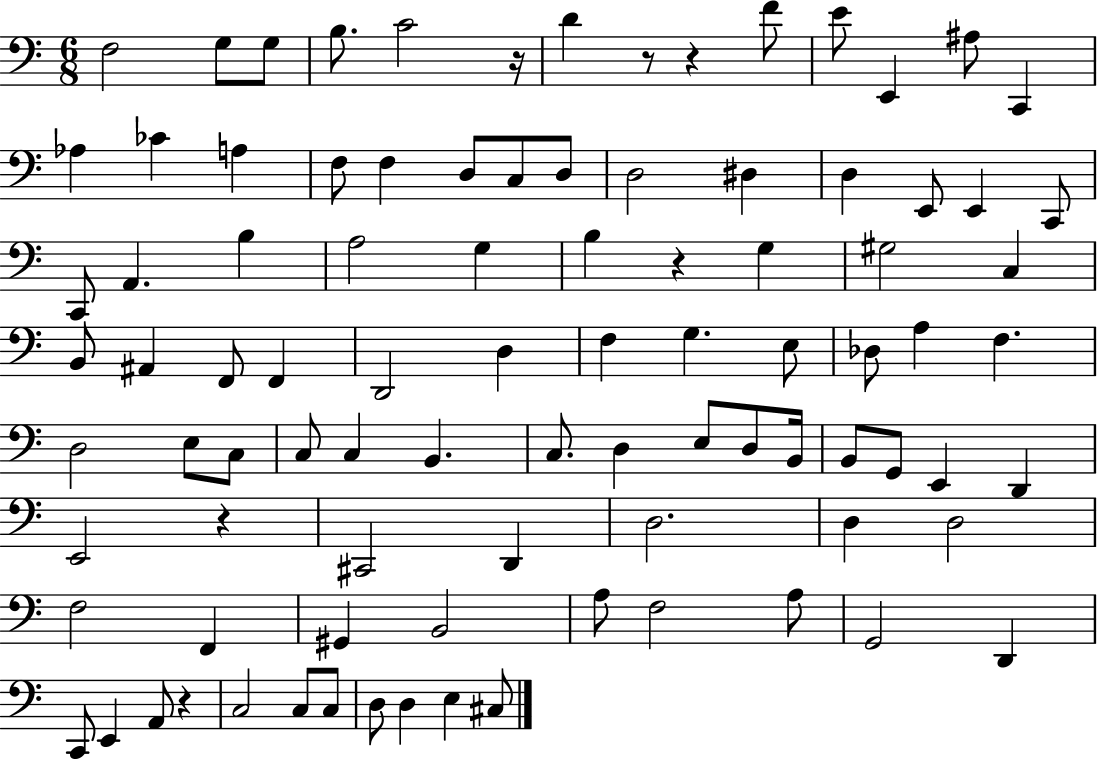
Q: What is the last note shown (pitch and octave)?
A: C#3